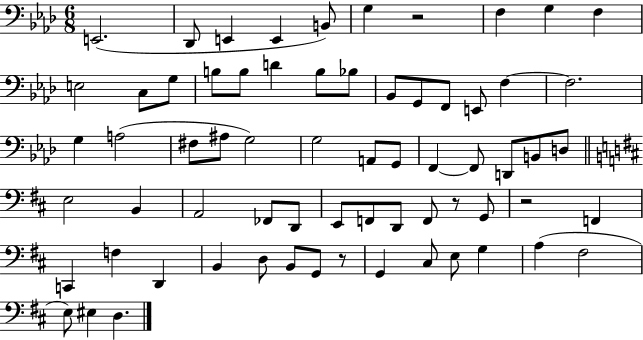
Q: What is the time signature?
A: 6/8